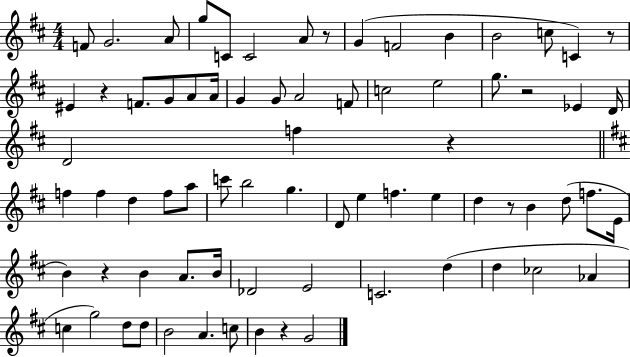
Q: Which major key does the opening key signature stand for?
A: D major